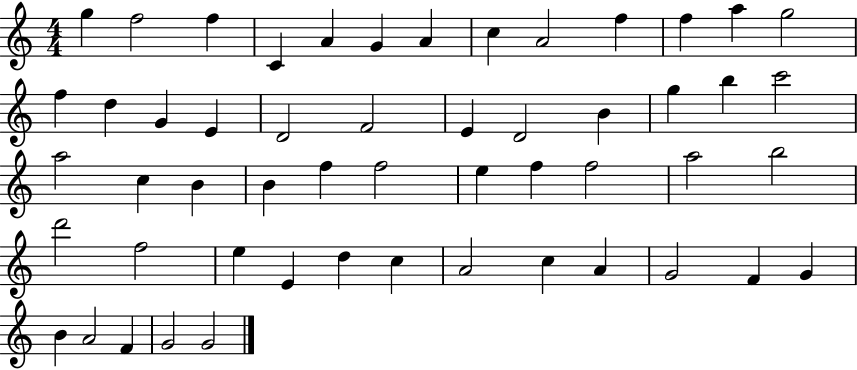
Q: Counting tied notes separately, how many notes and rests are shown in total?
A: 53